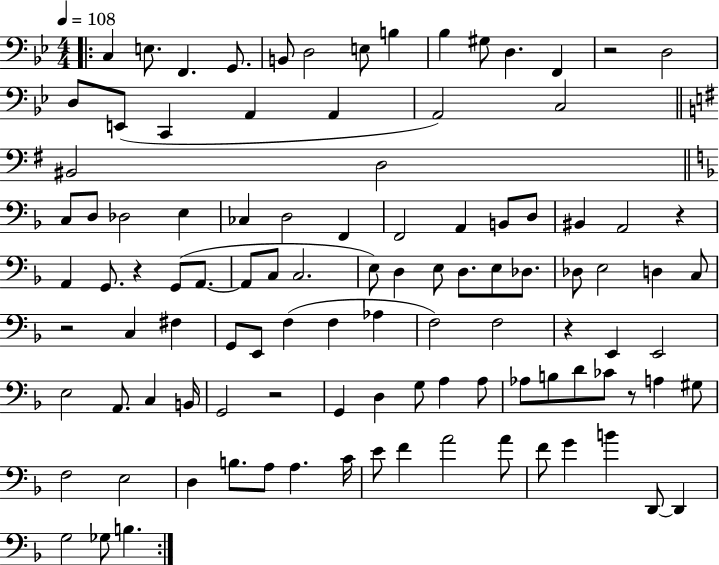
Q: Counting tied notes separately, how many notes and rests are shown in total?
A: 105